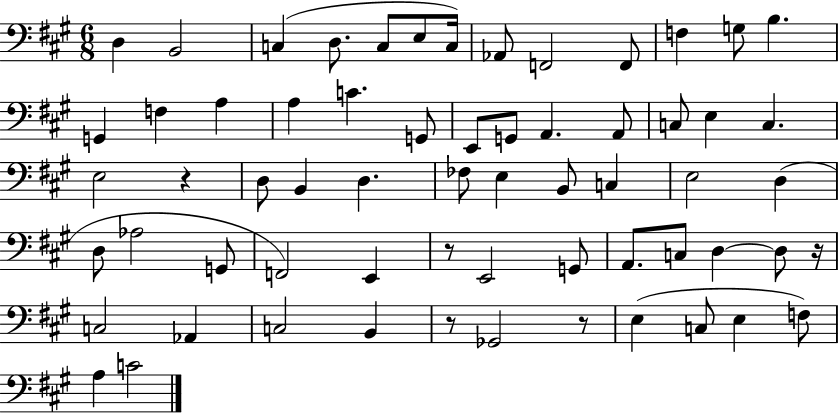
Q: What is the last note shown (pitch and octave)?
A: C4